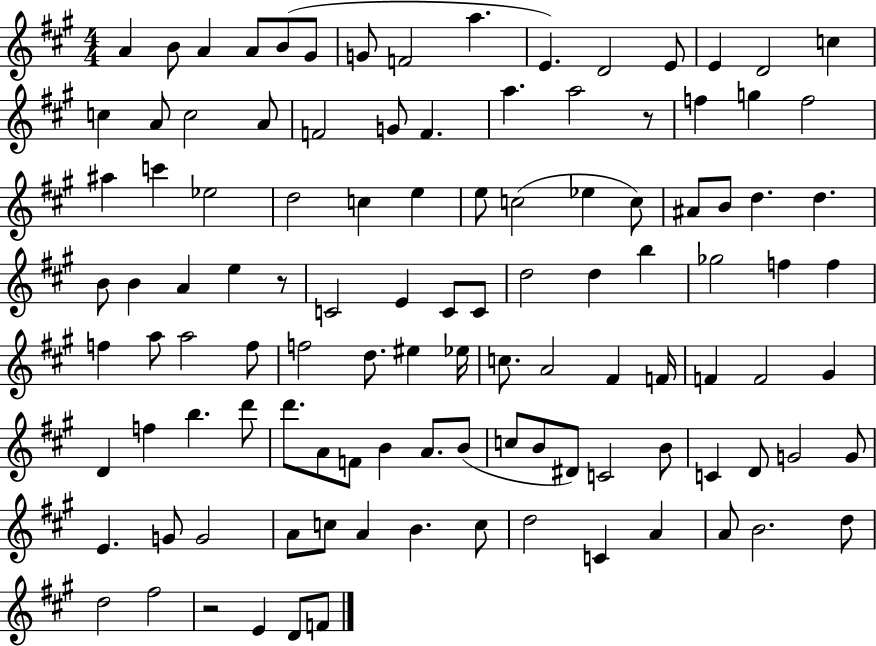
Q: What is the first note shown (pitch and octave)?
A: A4